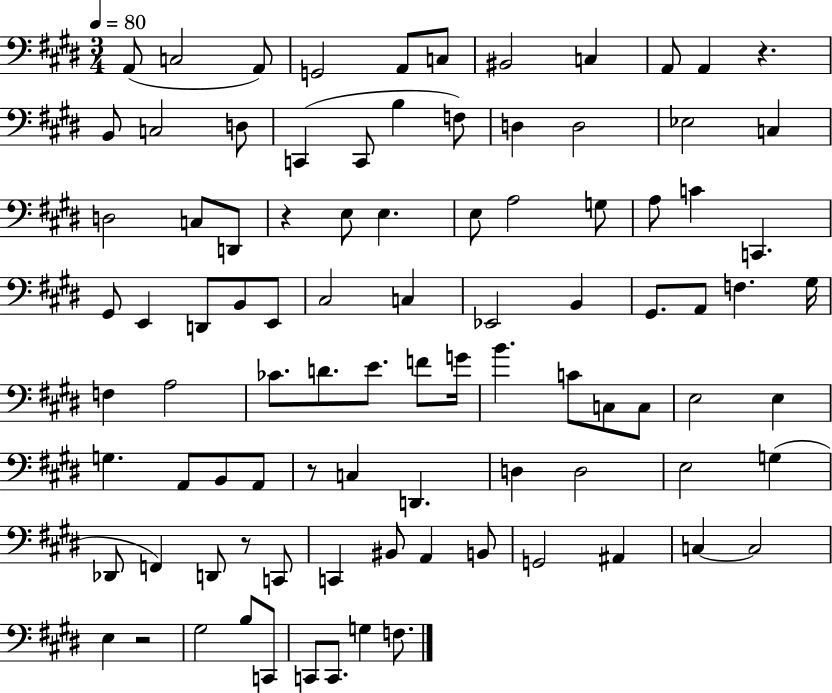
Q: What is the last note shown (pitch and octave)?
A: F3